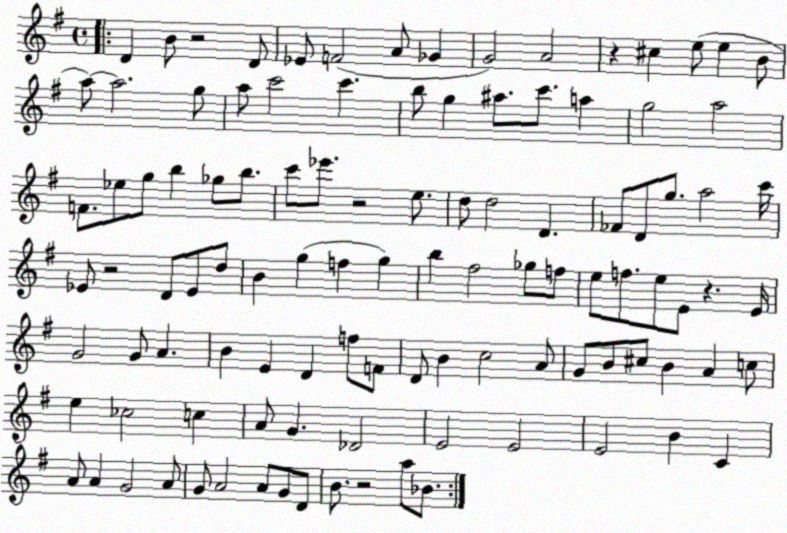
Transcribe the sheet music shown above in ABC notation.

X:1
T:
M:C
L:1/8
K:G
|: D2 B z4 D | _E (=F4 A _G2 | G4) A4 | z2 ^c2 (e e2 B |
a-) a6 g | a c'4 c'3 | b g2 ^a3/2 c'3/2 =a2 | g4 a4 |
=F3/2 _e g b2 _g b3/2 | c' _e'3/2 z4 =e3/2 | d d4 D3 | _F D g3/2 a4 c'/2 |
_E z4 D _E d | B2 (g2 =f2 g2) | b2 f4 _g =f | e =f3/2 e E z3 E/2 |
G4 G A3 | B2 E2 D2 =f =F | D B2 c4 A | G B ^c B2 A2 =c |
e2 _c4 =c2 | A G3 _D4 | E4 E4 | E4 B2 C2 |
A A2 G4 A | G A4 A G D | B3/2 z4 a _B3/2 :|